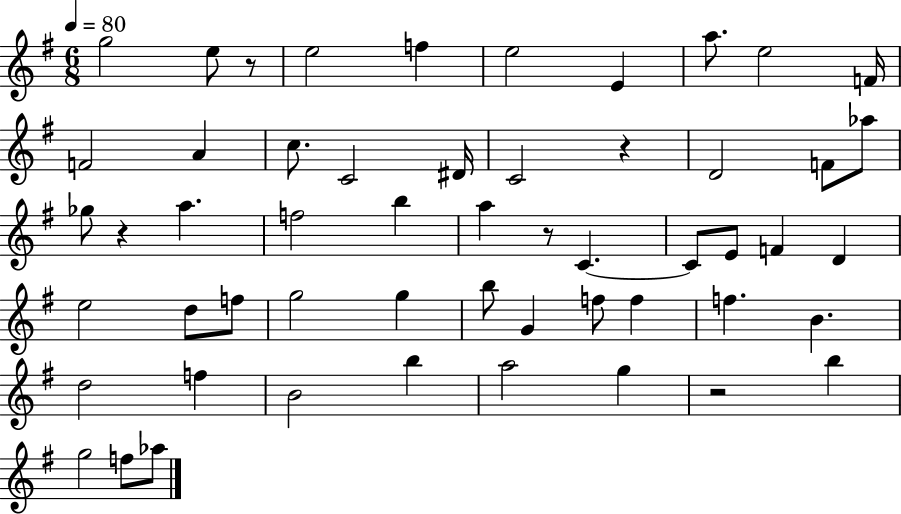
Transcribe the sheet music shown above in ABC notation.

X:1
T:
M:6/8
L:1/8
Q:1/4=80
K:G
g4 e z | e4 =f2 | e4 E2 | a3/2 e4 =F/2 |
=F4 A2 | c3/2 C4 ^D/2 | C4 z2 | D4 =F _a |
_g z2 a3 | =f4 b2 | a2 z C3- | C E =F2 D2 |
e4 d =f | g4 g2 | b G2 =f =f2 | =f3 B3 |
d4 =f2 | B4 b2 | a4 g2 | z4 b2 |
g4 =f _a |]